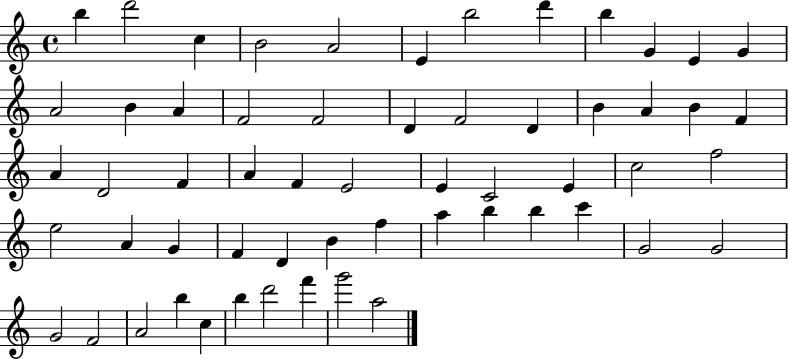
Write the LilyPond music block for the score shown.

{
  \clef treble
  \time 4/4
  \defaultTimeSignature
  \key c \major
  b''4 d'''2 c''4 | b'2 a'2 | e'4 b''2 d'''4 | b''4 g'4 e'4 g'4 | \break a'2 b'4 a'4 | f'2 f'2 | d'4 f'2 d'4 | b'4 a'4 b'4 f'4 | \break a'4 d'2 f'4 | a'4 f'4 e'2 | e'4 c'2 e'4 | c''2 f''2 | \break e''2 a'4 g'4 | f'4 d'4 b'4 f''4 | a''4 b''4 b''4 c'''4 | g'2 g'2 | \break g'2 f'2 | a'2 b''4 c''4 | b''4 d'''2 f'''4 | g'''2 a''2 | \break \bar "|."
}